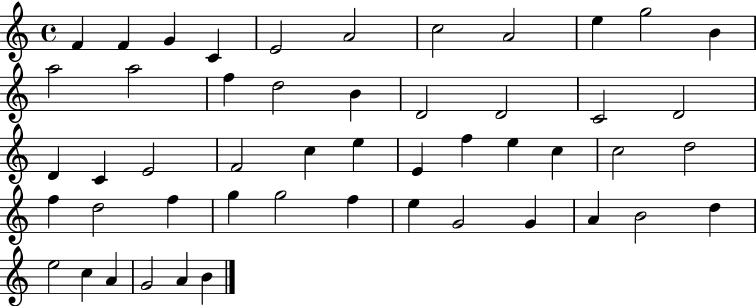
{
  \clef treble
  \time 4/4
  \defaultTimeSignature
  \key c \major
  f'4 f'4 g'4 c'4 | e'2 a'2 | c''2 a'2 | e''4 g''2 b'4 | \break a''2 a''2 | f''4 d''2 b'4 | d'2 d'2 | c'2 d'2 | \break d'4 c'4 e'2 | f'2 c''4 e''4 | e'4 f''4 e''4 c''4 | c''2 d''2 | \break f''4 d''2 f''4 | g''4 g''2 f''4 | e''4 g'2 g'4 | a'4 b'2 d''4 | \break e''2 c''4 a'4 | g'2 a'4 b'4 | \bar "|."
}